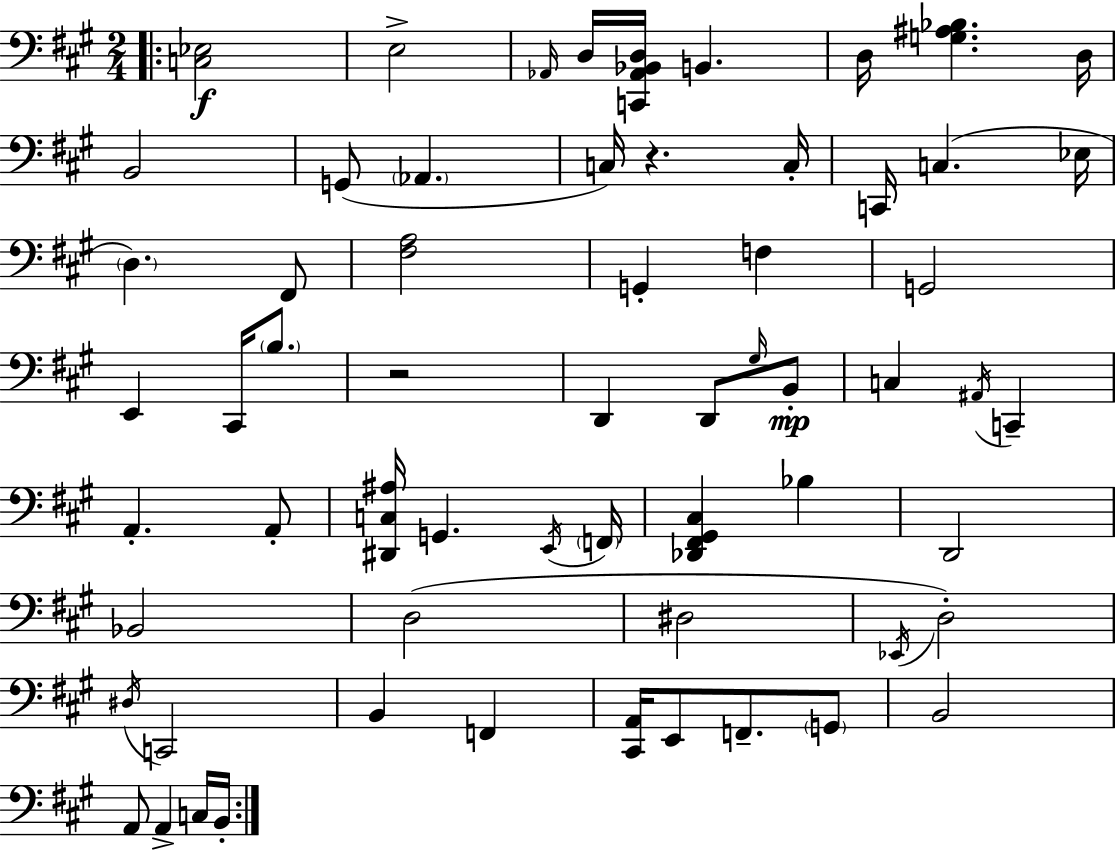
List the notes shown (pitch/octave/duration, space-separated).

[C3,Eb3]/h E3/h {Ab2/s} D3/s [C2,Ab2,Bb2,D3]/s B2/q. D3/s [G3,A#3,Bb3]/q. D3/s B2/h G2/e Ab2/q. C3/s R/q. C3/s C2/s C3/q. Eb3/s D3/q. F#2/e [F#3,A3]/h G2/q F3/q G2/h E2/q C#2/s B3/e. R/h D2/q D2/e {G#3/s} B2/e C3/q {A#2/s} C2/q A2/q. A2/e [D#2,C3,A#3]/s G2/q. {E2/s} F2/s [Db2,F#2,G#2,C#3]/q Bb3/q D2/h Bb2/h D3/h D#3/h {Eb2/s} D3/h {D#3/s} C2/h B2/q F2/q [C#2,A2]/s E2/e F2/e. G2/e B2/h A2/e A2/q C3/s B2/s